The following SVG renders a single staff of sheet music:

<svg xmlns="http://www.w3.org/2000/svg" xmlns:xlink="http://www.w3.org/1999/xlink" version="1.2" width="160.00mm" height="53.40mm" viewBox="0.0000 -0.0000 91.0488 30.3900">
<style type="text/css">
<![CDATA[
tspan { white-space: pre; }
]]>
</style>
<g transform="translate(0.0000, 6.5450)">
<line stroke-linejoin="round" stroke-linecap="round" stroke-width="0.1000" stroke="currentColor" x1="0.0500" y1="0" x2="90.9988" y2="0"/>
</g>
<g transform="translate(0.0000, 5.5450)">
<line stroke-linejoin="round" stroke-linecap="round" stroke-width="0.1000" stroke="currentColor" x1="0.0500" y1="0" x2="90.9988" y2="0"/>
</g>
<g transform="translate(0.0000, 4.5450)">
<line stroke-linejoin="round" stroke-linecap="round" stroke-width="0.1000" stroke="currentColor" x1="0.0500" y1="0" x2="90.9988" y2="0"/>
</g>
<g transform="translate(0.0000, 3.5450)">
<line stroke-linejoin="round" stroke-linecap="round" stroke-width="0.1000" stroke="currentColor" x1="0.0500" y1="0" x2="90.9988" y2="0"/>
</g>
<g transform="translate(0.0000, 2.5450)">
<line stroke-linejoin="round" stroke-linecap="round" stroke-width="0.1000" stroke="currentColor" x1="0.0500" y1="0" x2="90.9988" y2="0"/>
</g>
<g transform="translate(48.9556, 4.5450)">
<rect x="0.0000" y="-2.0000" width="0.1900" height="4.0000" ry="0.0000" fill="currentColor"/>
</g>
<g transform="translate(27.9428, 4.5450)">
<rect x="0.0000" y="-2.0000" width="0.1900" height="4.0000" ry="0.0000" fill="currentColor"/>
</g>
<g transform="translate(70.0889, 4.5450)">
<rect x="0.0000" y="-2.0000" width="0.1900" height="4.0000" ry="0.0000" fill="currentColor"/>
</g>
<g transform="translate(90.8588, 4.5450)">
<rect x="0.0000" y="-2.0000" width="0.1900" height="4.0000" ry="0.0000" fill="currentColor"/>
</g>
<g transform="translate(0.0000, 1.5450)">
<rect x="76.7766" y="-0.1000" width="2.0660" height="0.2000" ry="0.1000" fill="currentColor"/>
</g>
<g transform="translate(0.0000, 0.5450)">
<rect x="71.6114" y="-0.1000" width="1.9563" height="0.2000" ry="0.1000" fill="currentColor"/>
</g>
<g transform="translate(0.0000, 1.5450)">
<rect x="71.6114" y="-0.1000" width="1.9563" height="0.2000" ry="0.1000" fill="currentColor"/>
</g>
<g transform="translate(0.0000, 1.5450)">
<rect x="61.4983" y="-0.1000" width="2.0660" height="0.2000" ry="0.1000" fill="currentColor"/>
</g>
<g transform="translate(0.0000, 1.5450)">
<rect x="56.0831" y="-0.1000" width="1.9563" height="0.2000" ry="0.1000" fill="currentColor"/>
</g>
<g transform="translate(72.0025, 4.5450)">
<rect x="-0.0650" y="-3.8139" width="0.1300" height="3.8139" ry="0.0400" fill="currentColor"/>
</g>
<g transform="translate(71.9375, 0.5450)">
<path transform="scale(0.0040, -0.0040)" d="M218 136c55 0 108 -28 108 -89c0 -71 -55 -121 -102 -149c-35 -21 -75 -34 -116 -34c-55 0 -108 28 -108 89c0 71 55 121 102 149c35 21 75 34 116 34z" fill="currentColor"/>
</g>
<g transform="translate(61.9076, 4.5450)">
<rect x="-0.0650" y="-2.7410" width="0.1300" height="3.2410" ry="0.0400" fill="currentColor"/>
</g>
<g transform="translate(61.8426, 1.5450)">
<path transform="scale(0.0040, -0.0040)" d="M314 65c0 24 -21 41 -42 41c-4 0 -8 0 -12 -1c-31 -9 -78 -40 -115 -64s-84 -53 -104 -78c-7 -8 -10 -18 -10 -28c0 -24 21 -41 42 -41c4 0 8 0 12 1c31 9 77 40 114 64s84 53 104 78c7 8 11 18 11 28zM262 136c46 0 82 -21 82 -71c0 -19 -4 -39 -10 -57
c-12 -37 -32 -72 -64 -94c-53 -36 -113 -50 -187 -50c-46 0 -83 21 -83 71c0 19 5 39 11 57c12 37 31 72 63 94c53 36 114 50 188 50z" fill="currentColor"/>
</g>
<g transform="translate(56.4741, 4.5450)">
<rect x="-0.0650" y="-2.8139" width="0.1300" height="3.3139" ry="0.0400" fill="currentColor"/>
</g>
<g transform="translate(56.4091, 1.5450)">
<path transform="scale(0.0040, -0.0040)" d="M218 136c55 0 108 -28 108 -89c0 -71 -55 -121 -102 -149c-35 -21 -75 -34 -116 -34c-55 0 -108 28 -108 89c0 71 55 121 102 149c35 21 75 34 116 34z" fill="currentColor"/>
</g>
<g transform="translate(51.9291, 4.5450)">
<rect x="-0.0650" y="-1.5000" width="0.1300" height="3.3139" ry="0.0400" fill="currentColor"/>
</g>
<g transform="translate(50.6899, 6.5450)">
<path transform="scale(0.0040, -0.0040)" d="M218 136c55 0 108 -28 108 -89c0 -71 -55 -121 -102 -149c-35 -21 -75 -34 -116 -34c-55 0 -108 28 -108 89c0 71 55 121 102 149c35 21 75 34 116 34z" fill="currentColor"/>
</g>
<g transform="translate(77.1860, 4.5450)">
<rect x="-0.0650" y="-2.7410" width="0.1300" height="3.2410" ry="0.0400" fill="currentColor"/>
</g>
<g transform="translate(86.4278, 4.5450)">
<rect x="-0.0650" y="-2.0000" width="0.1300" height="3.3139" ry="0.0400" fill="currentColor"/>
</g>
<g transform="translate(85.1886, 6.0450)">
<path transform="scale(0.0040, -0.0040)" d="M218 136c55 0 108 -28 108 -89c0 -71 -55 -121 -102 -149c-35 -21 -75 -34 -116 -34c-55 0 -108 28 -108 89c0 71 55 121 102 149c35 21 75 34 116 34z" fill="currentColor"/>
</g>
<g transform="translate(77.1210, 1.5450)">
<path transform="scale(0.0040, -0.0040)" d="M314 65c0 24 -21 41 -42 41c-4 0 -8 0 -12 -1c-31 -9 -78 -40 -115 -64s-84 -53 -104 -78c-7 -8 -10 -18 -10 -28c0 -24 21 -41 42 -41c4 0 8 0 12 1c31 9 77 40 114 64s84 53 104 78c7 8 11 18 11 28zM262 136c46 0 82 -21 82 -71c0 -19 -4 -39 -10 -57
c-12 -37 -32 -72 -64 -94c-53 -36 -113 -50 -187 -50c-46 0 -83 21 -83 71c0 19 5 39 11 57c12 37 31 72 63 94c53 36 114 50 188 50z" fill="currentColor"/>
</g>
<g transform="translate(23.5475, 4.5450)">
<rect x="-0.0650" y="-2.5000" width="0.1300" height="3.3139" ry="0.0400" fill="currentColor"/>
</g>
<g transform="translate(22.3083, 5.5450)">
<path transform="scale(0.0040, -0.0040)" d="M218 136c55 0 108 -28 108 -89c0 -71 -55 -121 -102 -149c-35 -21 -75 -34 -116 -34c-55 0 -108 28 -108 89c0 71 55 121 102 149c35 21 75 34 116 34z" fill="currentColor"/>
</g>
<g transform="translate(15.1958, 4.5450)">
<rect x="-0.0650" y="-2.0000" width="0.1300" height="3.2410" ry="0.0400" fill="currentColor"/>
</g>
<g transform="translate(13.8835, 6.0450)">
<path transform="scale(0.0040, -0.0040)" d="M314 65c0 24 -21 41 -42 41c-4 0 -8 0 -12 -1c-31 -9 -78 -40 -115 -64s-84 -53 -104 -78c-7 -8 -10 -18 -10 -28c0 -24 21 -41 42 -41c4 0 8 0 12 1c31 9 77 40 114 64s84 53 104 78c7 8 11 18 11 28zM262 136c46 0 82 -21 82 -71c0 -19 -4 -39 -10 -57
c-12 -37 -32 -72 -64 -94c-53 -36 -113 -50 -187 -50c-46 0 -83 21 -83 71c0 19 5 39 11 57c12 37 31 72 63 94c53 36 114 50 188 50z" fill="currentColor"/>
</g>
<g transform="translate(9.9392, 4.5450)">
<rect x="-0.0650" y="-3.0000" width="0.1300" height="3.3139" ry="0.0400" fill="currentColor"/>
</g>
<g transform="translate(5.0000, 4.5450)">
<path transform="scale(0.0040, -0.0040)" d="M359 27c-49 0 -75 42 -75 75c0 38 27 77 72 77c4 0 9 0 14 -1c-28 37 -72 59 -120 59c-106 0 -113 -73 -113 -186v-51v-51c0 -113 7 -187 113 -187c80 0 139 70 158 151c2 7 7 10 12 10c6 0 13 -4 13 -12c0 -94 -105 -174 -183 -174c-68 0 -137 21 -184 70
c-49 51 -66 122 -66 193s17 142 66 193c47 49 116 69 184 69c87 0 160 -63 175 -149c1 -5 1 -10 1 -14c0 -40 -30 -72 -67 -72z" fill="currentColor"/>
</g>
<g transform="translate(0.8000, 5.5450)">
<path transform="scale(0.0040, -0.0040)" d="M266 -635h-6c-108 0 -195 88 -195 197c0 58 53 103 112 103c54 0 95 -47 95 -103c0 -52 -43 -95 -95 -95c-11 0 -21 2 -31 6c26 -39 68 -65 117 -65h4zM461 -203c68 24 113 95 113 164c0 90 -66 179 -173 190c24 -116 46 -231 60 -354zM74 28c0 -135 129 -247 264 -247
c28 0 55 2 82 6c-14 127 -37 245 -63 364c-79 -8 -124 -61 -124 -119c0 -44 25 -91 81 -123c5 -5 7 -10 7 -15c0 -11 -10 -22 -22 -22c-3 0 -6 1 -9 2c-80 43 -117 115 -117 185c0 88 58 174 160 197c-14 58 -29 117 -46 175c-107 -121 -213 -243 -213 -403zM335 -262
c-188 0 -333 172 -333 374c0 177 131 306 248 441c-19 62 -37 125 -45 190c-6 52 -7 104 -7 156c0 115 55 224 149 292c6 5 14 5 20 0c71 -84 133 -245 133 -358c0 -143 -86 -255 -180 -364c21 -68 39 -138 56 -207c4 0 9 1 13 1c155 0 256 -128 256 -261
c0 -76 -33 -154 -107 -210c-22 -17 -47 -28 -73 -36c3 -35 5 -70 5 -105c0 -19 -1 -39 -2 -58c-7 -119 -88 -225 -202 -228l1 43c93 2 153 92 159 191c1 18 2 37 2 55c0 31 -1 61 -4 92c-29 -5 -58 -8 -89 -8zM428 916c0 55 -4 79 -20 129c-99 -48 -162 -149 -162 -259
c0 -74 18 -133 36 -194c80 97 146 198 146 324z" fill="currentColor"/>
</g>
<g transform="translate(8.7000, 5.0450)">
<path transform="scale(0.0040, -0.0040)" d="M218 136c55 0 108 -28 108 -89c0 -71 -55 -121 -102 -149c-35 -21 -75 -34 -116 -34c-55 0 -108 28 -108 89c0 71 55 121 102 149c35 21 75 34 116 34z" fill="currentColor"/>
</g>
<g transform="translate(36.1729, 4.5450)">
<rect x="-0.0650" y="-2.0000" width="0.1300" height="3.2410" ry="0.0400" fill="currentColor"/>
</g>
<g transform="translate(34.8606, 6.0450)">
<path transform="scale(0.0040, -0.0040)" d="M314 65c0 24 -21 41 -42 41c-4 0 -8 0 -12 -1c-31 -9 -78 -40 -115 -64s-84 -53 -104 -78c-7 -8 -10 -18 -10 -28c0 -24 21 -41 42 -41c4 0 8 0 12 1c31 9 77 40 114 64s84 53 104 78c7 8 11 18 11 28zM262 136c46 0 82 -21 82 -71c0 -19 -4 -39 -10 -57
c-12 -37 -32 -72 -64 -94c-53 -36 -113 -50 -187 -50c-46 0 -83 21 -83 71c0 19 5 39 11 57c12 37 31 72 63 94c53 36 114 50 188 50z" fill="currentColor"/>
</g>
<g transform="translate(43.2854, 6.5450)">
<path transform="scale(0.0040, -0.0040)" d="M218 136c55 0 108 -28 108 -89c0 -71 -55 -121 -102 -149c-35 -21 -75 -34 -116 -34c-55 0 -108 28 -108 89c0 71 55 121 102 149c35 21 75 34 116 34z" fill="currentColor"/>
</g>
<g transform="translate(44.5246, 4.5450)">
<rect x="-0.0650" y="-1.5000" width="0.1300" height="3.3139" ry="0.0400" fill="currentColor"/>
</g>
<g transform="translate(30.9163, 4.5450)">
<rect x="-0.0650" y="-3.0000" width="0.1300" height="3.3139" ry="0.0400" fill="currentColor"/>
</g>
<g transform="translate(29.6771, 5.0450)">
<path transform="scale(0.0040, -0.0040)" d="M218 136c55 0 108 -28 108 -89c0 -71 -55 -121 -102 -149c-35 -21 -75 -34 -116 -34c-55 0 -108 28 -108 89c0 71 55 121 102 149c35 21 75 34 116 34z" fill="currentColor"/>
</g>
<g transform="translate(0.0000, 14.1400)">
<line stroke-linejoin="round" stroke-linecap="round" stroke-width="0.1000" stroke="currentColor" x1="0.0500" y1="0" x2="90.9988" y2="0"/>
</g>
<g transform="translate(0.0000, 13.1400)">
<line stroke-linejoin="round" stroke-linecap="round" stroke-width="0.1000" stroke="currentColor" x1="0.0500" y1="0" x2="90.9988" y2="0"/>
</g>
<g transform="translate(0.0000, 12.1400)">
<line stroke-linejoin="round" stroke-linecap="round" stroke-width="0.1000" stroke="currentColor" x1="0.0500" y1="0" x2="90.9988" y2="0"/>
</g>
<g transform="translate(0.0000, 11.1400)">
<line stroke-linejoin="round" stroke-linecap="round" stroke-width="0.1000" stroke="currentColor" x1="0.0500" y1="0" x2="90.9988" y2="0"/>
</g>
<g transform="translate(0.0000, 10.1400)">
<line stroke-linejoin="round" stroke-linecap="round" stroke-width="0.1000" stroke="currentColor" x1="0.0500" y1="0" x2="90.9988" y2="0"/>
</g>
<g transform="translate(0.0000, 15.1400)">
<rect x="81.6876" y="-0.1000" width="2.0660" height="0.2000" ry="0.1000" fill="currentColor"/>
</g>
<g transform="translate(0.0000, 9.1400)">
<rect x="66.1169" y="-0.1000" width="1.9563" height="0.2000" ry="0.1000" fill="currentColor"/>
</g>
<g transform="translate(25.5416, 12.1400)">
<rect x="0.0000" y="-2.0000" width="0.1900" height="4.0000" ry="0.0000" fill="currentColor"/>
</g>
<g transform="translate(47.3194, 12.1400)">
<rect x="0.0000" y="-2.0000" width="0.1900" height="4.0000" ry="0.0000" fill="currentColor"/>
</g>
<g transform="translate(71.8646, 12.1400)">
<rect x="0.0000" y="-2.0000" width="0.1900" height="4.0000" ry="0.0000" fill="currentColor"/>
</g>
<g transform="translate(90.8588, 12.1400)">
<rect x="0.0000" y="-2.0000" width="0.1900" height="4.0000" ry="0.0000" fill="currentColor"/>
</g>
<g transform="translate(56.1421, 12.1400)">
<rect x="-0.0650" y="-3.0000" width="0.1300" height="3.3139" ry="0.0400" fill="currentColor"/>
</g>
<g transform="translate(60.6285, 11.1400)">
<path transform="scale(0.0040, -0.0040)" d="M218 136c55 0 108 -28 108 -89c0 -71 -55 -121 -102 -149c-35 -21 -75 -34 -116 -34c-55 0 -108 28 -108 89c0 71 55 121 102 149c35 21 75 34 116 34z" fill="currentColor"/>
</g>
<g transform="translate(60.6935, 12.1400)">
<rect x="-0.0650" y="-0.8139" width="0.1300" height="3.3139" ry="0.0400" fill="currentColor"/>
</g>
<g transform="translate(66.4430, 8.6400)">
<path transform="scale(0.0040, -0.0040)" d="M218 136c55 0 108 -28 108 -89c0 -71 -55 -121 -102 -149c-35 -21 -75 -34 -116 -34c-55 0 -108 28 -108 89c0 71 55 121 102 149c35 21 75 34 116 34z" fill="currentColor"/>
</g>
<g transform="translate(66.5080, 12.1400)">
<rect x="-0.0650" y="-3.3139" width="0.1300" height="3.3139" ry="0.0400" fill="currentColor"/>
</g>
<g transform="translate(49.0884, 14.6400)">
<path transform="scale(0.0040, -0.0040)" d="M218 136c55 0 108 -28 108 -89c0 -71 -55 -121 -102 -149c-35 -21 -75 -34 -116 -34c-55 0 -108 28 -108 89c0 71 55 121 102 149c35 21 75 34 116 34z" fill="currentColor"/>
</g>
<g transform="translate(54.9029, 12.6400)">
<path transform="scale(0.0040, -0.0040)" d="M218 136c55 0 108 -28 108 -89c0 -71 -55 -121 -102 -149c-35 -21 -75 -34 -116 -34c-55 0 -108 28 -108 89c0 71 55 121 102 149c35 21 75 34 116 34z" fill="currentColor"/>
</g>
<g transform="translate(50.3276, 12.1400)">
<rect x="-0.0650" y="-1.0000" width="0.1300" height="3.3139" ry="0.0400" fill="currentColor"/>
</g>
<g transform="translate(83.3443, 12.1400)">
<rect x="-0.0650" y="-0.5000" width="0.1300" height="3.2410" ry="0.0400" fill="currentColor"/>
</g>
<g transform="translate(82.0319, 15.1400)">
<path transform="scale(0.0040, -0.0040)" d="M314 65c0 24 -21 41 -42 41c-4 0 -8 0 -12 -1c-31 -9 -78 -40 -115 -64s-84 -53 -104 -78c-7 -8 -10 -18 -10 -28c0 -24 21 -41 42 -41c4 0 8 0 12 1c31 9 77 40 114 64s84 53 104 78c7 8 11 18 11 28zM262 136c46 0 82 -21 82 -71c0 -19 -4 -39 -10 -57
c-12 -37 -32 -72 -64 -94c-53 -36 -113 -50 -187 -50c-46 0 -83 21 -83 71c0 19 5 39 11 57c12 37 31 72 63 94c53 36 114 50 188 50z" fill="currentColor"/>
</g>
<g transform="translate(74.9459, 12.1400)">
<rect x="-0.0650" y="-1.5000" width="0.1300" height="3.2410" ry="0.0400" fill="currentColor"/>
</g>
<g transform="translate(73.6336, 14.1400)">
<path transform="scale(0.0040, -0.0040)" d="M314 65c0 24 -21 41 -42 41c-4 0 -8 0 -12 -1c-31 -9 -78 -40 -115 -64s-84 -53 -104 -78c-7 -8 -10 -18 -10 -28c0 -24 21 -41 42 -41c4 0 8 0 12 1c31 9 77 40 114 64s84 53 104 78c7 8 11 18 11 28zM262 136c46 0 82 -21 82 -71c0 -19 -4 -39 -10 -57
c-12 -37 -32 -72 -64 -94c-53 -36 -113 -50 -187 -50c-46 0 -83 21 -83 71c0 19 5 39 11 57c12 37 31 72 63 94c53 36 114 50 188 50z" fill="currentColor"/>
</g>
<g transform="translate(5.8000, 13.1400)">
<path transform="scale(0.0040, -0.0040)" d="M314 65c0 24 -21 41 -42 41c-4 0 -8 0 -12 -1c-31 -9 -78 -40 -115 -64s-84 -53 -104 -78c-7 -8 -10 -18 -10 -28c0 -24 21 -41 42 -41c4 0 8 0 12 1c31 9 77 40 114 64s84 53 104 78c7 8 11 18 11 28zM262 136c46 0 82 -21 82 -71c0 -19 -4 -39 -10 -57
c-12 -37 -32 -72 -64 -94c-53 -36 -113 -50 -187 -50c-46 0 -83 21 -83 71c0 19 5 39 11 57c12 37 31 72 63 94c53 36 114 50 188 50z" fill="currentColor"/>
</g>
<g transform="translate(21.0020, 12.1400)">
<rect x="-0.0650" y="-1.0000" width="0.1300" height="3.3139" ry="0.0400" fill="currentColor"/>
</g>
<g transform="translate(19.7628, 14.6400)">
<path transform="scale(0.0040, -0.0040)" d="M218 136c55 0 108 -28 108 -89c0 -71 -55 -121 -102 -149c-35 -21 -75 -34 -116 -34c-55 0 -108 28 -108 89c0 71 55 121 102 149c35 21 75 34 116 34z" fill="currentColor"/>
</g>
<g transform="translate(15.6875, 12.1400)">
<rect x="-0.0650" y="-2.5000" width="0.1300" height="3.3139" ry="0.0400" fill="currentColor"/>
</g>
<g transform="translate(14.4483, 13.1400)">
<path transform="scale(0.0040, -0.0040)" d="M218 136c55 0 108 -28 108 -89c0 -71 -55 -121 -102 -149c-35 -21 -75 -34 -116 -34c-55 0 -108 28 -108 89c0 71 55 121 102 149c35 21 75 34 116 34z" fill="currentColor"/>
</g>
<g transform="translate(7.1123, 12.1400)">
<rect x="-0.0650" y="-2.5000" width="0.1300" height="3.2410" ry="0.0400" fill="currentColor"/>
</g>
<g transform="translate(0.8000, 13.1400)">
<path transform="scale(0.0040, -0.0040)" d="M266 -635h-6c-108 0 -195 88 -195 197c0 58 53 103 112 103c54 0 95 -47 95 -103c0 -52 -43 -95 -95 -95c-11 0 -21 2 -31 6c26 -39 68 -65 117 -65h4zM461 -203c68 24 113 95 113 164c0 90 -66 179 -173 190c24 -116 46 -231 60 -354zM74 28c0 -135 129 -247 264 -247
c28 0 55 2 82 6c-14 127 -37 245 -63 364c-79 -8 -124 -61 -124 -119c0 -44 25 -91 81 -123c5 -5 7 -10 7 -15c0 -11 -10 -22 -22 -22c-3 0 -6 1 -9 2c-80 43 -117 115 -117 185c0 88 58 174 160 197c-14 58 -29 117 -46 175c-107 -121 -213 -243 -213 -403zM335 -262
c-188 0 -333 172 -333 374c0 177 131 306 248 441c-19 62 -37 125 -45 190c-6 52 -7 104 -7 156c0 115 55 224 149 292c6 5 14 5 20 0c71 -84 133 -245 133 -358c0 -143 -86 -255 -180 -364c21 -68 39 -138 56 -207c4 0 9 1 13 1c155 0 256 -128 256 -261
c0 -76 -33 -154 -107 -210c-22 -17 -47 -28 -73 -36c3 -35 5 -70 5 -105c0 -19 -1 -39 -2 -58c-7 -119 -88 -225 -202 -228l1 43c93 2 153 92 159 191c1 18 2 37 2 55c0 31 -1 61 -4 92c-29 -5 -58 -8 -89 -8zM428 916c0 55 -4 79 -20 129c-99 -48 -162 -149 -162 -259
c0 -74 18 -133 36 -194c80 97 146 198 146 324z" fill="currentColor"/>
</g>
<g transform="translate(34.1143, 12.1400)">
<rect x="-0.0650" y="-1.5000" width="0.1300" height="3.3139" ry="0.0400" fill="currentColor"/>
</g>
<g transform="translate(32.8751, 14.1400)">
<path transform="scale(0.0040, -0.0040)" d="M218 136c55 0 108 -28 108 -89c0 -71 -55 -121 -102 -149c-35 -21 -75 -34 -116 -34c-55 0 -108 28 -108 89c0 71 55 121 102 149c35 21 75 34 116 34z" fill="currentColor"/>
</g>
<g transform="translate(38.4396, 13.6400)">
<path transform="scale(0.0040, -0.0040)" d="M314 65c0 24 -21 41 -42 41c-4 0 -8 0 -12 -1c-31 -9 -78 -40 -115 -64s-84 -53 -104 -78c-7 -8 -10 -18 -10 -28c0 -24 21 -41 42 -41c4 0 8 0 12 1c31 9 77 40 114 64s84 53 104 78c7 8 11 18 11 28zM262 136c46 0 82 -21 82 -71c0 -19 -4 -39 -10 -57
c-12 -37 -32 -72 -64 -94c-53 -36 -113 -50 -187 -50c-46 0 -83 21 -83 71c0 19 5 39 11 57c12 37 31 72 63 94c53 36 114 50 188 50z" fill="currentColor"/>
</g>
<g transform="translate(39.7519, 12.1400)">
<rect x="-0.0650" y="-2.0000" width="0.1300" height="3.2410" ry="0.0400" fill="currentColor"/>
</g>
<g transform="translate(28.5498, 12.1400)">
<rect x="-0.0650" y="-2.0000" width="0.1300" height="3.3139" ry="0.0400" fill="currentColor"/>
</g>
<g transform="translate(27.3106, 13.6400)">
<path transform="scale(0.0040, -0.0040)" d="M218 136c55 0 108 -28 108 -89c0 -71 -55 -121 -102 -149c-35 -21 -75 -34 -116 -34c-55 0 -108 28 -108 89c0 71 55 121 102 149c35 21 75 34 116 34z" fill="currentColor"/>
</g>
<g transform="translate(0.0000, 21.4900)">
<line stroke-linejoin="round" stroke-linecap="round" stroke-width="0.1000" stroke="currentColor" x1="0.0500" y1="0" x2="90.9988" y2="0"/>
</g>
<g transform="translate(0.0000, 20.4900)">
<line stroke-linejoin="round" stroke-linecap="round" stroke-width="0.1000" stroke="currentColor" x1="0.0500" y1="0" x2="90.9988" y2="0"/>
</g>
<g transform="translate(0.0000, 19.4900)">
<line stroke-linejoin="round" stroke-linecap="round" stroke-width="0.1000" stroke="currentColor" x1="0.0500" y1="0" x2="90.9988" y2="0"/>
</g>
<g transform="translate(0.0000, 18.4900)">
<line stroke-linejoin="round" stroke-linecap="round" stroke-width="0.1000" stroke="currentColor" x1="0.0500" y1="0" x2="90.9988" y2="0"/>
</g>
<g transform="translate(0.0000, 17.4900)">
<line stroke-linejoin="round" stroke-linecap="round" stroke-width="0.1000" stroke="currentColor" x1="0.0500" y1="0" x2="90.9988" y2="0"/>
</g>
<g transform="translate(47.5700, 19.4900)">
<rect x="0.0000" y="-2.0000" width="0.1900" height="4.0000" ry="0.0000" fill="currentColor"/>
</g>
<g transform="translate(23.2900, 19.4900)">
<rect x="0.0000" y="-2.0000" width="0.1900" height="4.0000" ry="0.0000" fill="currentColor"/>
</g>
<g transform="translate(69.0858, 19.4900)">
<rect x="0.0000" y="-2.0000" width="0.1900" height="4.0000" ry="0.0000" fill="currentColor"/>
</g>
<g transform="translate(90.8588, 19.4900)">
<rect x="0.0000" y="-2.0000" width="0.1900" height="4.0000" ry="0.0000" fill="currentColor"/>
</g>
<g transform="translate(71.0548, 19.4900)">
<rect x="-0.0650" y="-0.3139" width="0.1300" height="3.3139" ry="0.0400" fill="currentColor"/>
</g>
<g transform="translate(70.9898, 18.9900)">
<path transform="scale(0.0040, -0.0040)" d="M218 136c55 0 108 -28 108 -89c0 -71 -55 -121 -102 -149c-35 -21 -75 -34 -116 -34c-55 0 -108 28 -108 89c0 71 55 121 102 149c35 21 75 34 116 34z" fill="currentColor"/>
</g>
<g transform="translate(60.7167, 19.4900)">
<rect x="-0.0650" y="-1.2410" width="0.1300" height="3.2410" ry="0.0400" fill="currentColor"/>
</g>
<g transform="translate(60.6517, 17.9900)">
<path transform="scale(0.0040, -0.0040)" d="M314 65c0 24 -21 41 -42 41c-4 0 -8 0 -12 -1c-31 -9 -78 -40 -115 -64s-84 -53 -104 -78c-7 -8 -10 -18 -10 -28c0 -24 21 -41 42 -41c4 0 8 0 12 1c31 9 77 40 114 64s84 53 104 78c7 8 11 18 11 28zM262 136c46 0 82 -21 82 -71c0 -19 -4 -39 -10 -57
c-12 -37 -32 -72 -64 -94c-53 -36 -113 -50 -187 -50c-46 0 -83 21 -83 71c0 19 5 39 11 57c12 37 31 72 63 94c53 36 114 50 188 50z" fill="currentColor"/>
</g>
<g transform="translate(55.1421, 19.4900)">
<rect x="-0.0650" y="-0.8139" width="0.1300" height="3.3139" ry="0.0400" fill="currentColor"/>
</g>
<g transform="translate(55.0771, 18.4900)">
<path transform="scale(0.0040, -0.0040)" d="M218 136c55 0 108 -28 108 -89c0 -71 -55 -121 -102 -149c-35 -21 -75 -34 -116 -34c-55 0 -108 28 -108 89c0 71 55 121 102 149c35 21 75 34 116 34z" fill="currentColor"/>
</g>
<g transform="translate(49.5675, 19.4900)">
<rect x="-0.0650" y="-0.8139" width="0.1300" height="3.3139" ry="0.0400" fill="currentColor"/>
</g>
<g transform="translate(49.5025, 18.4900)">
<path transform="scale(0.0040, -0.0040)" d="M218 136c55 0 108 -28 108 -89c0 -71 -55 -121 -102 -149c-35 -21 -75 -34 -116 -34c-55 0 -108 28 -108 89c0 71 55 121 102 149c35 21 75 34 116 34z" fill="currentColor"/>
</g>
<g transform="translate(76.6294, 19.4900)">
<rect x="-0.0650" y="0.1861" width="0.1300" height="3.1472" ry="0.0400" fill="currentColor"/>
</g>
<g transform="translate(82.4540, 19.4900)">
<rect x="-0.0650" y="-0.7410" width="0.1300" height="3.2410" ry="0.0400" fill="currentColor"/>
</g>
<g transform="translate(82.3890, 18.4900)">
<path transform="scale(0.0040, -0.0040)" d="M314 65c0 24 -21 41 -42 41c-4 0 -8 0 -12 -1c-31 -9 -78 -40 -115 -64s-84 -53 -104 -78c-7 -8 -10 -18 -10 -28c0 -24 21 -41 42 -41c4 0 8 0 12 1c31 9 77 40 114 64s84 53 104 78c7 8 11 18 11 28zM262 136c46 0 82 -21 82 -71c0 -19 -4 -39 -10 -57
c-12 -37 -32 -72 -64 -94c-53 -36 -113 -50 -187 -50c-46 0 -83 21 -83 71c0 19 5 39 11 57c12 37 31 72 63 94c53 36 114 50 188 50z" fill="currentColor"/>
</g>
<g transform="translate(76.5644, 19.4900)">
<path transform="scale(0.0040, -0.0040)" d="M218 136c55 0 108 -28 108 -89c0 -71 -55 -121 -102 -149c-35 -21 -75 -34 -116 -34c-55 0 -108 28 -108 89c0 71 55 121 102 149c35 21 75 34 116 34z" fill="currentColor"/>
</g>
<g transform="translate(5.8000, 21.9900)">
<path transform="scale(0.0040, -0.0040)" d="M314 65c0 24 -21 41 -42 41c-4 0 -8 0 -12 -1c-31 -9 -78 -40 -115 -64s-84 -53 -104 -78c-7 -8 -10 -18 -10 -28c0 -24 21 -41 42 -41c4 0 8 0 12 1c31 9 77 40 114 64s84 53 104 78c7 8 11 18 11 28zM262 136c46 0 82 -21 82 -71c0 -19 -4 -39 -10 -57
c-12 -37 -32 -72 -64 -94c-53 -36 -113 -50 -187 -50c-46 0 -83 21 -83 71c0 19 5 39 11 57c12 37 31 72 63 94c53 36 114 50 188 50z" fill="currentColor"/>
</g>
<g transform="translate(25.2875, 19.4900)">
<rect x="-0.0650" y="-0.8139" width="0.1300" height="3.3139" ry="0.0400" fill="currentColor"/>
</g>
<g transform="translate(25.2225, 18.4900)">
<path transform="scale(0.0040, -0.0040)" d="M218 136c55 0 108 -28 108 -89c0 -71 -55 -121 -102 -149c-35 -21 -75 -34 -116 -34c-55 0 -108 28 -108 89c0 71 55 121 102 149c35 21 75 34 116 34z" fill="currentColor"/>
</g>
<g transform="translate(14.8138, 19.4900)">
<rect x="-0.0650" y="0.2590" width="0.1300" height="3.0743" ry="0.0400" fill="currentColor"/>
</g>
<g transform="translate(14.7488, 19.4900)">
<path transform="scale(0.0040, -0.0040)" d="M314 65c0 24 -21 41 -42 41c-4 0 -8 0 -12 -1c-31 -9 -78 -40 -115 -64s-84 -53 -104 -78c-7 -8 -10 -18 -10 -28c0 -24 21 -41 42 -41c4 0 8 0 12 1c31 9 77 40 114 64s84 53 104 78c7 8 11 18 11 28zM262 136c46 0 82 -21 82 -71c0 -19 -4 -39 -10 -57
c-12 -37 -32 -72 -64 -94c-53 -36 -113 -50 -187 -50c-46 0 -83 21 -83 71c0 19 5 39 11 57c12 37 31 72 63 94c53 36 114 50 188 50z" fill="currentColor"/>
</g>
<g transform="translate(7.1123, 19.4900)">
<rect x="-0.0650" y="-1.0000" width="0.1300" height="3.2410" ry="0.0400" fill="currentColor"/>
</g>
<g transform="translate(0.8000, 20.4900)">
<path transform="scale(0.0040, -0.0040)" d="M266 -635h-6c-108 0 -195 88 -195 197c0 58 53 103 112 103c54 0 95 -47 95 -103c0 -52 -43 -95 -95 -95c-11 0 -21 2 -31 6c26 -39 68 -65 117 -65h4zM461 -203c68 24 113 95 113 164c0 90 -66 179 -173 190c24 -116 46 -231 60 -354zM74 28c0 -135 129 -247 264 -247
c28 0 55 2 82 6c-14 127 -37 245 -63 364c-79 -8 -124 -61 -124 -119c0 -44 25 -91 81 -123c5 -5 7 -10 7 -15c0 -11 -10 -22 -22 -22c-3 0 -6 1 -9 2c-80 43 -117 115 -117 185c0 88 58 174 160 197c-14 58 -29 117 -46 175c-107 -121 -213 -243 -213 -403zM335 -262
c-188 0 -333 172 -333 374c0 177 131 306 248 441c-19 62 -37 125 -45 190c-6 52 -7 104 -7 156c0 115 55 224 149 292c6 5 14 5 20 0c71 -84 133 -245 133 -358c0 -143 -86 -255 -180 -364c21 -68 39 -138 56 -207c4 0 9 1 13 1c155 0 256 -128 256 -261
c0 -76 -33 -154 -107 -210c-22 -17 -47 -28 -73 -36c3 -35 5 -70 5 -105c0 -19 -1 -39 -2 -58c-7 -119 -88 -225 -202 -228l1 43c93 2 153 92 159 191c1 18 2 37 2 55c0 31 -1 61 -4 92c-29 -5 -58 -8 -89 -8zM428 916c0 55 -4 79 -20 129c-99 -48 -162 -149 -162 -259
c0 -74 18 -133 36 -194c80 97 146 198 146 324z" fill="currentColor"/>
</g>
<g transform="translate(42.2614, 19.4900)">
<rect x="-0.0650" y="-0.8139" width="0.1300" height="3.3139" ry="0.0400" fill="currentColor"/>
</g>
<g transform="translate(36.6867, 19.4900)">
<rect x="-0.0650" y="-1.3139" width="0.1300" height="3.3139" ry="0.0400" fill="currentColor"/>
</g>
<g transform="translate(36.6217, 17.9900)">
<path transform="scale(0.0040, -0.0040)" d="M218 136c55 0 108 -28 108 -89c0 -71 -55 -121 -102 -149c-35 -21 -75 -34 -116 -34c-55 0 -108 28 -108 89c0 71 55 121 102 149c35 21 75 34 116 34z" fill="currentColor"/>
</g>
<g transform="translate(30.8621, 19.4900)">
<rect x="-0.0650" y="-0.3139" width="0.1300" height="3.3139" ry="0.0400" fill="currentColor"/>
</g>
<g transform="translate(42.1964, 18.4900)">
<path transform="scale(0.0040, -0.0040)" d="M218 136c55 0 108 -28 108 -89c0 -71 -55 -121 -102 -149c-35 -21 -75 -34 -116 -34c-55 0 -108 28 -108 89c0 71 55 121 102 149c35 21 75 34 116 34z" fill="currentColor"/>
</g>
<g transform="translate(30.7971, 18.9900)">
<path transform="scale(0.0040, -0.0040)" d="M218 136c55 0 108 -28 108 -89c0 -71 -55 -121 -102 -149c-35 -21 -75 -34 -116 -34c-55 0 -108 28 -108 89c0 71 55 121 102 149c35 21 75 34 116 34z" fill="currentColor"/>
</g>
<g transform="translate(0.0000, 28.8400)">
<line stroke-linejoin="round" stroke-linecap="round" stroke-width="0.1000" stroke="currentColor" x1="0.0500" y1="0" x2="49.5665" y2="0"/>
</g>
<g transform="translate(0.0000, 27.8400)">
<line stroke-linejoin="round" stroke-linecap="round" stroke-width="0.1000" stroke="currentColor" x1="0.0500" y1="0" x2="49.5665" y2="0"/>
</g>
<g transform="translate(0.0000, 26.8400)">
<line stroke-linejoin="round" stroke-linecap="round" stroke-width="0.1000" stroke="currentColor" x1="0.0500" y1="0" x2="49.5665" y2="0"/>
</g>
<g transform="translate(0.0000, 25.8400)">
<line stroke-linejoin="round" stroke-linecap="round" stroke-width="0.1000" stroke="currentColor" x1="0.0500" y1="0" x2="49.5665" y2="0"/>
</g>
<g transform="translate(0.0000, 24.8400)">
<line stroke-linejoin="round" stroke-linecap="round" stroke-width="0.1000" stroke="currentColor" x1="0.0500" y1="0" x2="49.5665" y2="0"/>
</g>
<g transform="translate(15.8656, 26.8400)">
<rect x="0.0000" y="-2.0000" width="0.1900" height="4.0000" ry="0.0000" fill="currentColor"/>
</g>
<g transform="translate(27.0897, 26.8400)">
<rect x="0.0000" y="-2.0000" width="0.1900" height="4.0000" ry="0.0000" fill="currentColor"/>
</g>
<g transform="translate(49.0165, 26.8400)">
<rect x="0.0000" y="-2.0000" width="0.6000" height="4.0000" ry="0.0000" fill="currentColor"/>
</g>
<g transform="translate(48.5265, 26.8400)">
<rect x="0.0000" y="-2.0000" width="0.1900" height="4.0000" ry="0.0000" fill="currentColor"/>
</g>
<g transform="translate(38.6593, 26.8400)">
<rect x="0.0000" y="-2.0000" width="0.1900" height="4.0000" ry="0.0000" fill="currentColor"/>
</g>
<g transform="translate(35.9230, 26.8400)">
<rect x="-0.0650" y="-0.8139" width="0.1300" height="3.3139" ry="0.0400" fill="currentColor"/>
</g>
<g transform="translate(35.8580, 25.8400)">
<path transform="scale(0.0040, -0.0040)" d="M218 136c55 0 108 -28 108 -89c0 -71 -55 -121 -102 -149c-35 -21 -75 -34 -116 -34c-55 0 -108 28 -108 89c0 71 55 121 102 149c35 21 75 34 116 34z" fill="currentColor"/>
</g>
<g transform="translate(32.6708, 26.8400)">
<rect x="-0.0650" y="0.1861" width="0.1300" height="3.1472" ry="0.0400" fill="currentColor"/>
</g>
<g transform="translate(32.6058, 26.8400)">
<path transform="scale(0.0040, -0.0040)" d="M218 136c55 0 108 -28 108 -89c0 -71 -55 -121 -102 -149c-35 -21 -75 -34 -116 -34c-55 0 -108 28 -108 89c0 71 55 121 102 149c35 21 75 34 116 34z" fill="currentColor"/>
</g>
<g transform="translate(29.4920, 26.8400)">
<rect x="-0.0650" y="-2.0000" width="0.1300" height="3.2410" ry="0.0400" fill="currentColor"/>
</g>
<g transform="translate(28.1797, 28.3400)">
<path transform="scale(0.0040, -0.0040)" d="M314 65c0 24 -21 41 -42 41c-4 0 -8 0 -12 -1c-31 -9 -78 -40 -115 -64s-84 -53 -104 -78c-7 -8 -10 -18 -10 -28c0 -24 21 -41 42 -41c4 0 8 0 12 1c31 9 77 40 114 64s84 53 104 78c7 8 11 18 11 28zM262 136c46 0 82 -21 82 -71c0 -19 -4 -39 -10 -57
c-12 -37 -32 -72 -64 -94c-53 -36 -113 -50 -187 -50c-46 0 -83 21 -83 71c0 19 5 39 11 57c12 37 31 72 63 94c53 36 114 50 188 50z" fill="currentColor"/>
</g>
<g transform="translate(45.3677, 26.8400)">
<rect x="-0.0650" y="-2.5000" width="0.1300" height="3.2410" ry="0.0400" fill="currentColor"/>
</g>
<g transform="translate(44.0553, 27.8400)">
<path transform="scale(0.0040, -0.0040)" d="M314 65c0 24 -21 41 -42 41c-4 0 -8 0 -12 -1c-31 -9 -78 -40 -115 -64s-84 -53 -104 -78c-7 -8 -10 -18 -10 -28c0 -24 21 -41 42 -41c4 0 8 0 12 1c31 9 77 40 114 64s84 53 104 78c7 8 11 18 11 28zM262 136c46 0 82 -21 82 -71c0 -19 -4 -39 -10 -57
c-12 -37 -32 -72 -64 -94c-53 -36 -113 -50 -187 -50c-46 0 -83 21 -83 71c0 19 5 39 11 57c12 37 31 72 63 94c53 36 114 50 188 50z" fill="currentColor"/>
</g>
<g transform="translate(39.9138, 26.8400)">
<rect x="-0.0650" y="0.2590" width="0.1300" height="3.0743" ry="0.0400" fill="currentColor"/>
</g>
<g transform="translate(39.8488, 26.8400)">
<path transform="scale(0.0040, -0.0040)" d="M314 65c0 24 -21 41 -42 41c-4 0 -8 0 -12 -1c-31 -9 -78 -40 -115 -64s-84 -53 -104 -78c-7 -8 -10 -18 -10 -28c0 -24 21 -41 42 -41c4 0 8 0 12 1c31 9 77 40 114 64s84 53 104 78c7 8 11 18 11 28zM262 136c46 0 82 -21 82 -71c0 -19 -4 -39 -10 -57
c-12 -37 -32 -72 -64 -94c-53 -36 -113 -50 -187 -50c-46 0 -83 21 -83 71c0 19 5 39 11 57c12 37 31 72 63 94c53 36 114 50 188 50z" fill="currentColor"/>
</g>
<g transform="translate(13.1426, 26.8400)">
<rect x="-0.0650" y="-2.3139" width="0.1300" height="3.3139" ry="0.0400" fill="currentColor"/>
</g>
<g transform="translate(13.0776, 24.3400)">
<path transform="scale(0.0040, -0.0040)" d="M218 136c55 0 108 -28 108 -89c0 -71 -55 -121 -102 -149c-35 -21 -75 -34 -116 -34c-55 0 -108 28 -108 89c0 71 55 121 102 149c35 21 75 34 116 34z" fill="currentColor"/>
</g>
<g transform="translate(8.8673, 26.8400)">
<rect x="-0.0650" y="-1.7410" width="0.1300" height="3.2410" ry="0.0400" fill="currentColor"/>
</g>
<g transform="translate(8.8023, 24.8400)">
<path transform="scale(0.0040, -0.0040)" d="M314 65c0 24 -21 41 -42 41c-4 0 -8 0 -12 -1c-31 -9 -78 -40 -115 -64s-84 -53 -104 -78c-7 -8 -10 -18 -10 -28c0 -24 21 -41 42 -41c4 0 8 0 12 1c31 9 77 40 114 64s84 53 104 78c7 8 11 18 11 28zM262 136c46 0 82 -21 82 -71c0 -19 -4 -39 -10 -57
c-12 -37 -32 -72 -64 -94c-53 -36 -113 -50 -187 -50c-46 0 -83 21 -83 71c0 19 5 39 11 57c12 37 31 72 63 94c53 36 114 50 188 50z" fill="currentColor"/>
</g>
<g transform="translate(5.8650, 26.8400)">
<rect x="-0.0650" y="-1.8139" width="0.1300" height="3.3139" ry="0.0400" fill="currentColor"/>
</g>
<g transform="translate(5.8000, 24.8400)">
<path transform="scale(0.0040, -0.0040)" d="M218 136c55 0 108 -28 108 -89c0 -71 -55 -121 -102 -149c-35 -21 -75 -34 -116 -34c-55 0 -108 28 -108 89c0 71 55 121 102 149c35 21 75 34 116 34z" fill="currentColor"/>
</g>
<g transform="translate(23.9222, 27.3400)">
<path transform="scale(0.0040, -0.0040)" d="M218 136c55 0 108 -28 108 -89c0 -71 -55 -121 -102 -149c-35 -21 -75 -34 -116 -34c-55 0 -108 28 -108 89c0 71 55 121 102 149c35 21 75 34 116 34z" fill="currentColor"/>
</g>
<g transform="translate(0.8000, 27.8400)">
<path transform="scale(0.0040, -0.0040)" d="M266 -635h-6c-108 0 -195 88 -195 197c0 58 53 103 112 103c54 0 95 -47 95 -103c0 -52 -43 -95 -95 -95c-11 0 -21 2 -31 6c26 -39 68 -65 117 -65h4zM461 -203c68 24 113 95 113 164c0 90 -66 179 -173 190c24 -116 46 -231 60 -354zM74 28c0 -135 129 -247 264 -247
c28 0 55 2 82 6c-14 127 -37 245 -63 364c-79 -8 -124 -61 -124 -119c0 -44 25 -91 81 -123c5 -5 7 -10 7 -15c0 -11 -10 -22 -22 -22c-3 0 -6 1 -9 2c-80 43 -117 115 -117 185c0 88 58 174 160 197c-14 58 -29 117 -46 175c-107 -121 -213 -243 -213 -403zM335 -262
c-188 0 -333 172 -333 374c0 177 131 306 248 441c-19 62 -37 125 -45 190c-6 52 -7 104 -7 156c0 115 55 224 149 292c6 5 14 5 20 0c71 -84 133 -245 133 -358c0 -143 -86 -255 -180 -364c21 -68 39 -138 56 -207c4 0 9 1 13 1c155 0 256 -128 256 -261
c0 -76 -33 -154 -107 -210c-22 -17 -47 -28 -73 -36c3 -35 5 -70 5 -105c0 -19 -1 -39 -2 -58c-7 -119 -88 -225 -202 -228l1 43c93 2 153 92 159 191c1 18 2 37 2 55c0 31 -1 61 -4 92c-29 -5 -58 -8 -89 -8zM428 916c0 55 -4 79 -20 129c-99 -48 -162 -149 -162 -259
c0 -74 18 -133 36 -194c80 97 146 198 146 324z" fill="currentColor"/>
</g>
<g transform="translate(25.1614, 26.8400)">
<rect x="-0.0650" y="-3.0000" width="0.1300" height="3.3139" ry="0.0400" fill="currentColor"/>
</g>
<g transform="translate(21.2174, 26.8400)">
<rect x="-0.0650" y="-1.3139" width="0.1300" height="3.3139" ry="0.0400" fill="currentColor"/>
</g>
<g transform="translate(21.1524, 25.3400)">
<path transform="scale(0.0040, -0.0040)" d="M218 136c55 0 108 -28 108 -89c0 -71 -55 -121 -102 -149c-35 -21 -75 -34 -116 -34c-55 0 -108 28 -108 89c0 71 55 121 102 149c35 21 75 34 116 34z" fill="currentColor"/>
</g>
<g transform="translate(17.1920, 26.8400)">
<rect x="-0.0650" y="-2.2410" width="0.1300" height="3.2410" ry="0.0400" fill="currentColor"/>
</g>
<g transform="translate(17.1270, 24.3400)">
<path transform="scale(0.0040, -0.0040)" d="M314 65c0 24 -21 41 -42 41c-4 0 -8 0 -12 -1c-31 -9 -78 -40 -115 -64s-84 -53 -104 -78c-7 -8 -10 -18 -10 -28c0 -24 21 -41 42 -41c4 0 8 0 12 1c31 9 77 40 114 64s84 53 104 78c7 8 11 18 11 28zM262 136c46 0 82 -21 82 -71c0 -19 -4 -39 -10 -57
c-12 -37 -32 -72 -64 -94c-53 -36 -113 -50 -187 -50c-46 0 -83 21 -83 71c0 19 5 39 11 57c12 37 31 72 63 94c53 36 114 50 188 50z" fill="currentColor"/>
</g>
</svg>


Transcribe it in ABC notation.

X:1
T:
M:C
L:1/8
K:C
A2 F4 G2 | A2 F4 E2 | E2 a2 a4 | c'2 a4 F2 |
G4 G2 D2 | F2 E2 F4 | D2 A2 d2 b2 | E4 C4 |
D4 B4 | d2 c2 e2 d2 | d2 d2 e4 | c2 B2 d4 |
f2 f4 g2 | g4 e2 A2 | F4 B2 d2 | B4 G4 |]